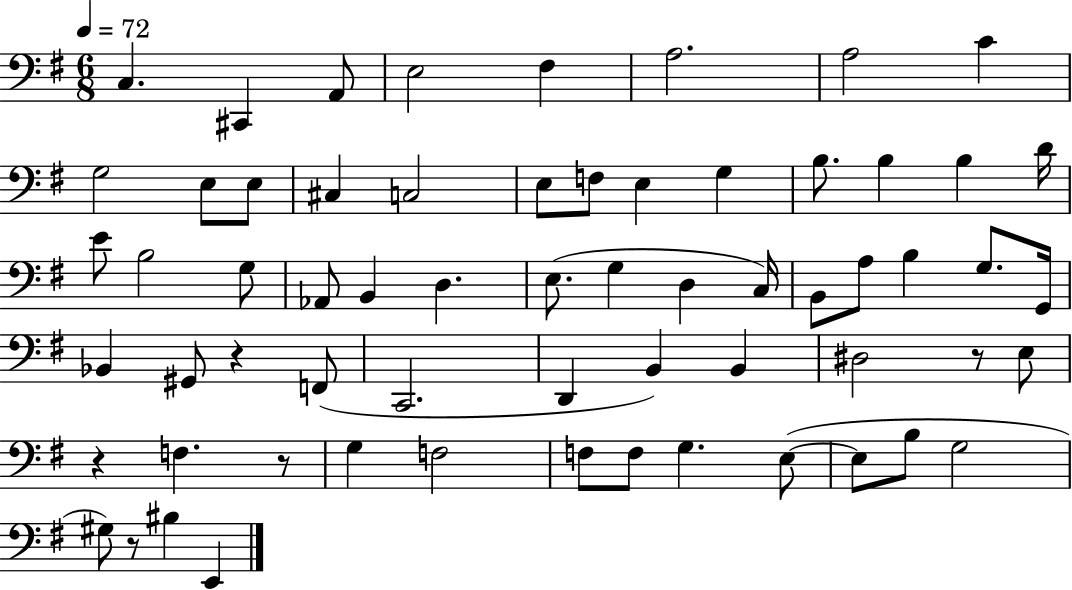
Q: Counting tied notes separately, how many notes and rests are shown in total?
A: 63